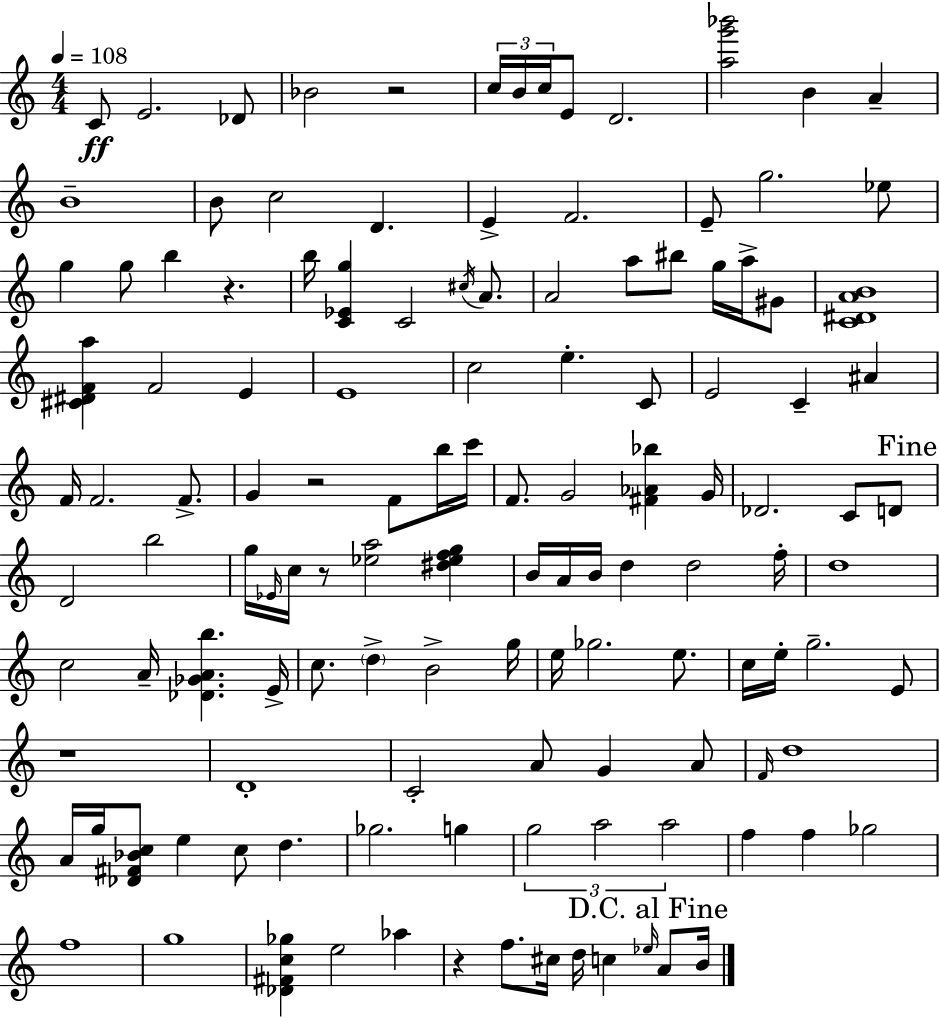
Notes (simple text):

C4/e E4/h. Db4/e Bb4/h R/h 3(C5/s B4/s C5/s) E4/e D4/h. [A5,G6,Bb6]/h B4/q A4/q B4/w B4/e C5/h D4/q. E4/q F4/h. E4/e G5/h. Eb5/e G5/q G5/e B5/q R/q. B5/s [C4,Eb4,G5]/q C4/h {C#5/s} A4/e. A4/h A5/e B#5/e G5/s A5/s G#4/e [C4,D#4,A4,B4]/w [C#4,D#4,F4,A5]/q F4/h E4/q E4/w C5/h E5/q. C4/e E4/h C4/q A#4/q F4/s F4/h. F4/e. G4/q R/h F4/e B5/s C6/s F4/e. G4/h [F#4,Ab4,Bb5]/q G4/s Db4/h. C4/e D4/e D4/h B5/h G5/s {Eb4/s} C5/s R/e [Eb5,A5]/h [D#5,Eb5,F5,G5]/q B4/s A4/s B4/s D5/q D5/h F5/s D5/w C5/h A4/s [Db4,Gb4,A4,B5]/q. E4/s C5/e. D5/q B4/h G5/s E5/s Gb5/h. E5/e. C5/s E5/s G5/h. E4/e R/w D4/w C4/h A4/e G4/q A4/e {F4/s} D5/w A4/s G5/s [Db4,F#4,Bb4,C5]/e E5/q C5/e D5/q. Gb5/h. G5/q 3(G5/h A5/h A5/h) F5/q F5/q Gb5/h F5/w G5/w [Db4,F#4,C5,Gb5]/q E5/h Ab5/q R/q F5/e. C#5/s D5/s C5/q {Eb5/s} A4/e B4/s